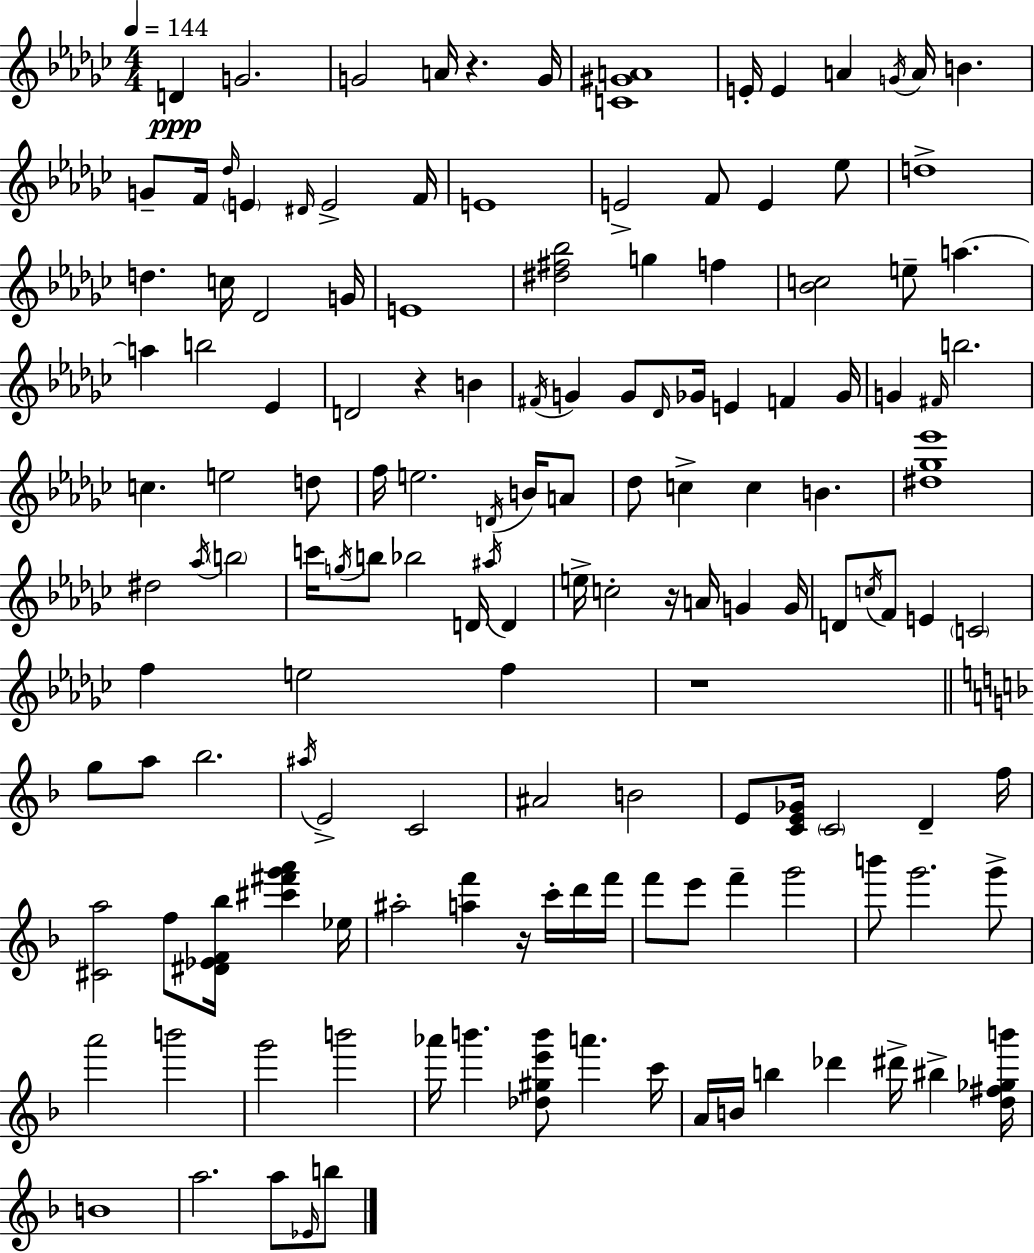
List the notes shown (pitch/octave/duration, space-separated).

D4/q G4/h. G4/h A4/s R/q. G4/s [C4,G#4,A4]/w E4/s E4/q A4/q {G4/s} A4/s B4/q. G4/e F4/s {Db5/s} E4/q {D#4/s} E4/h F4/s E4/w E4/h F4/e E4/q Eb5/e D5/w D5/q. C5/s Db4/h G4/s E4/w [D#5,F#5,Bb5]/h G5/q F5/q [Bb4,C5]/h E5/e A5/q. A5/q B5/h Eb4/q D4/h R/q B4/q {F#4/s} G4/q G4/e {Db4/s} Gb4/s E4/q F4/q Gb4/s G4/q {F#4/s} B5/h. C5/q. E5/h D5/e F5/s E5/h. {D4/s} B4/s A4/e Db5/e C5/q C5/q B4/q. [D#5,Gb5,Eb6]/w D#5/h {Ab5/s} B5/h C6/s {G5/s} B5/e Bb5/h D4/s {A#5/s} D4/q E5/s C5/h R/s A4/s G4/q G4/s D4/e {C5/s} F4/e E4/q C4/h F5/q E5/h F5/q R/w G5/e A5/e Bb5/h. {A#5/s} E4/h C4/h A#4/h B4/h E4/e [C4,E4,Gb4]/s C4/h D4/q F5/s [C#4,A5]/h F5/e [D#4,Eb4,F4,Bb5]/s [C#6,F#6,G6,A6]/q Eb5/s A#5/h [A5,F6]/q R/s C6/s D6/s F6/s F6/e E6/e F6/q G6/h B6/e G6/h. G6/e A6/h B6/h G6/h B6/h Ab6/s B6/q. [Db5,G#5,E6,B6]/e A6/q. C6/s A4/s B4/s B5/q Db6/q D#6/s B#5/q [D5,F#5,Gb5,B6]/s B4/w A5/h. A5/e {Eb4/s} B5/e